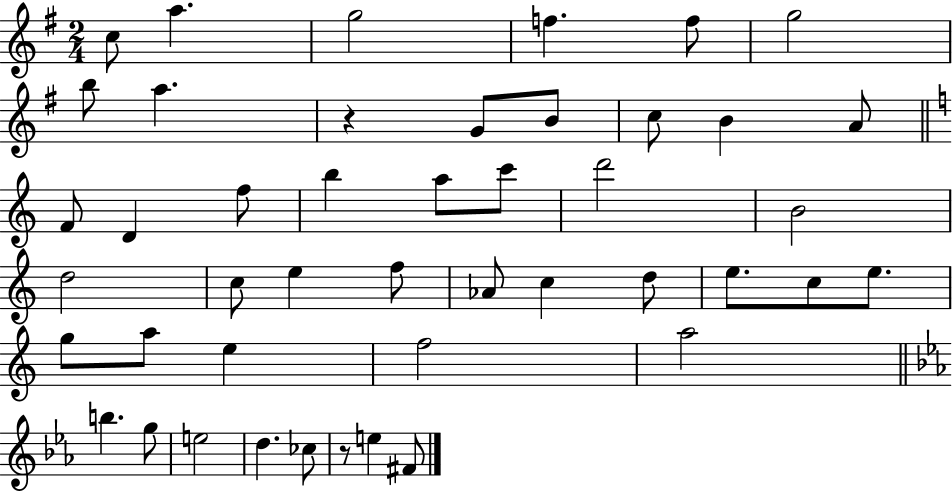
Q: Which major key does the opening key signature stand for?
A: G major